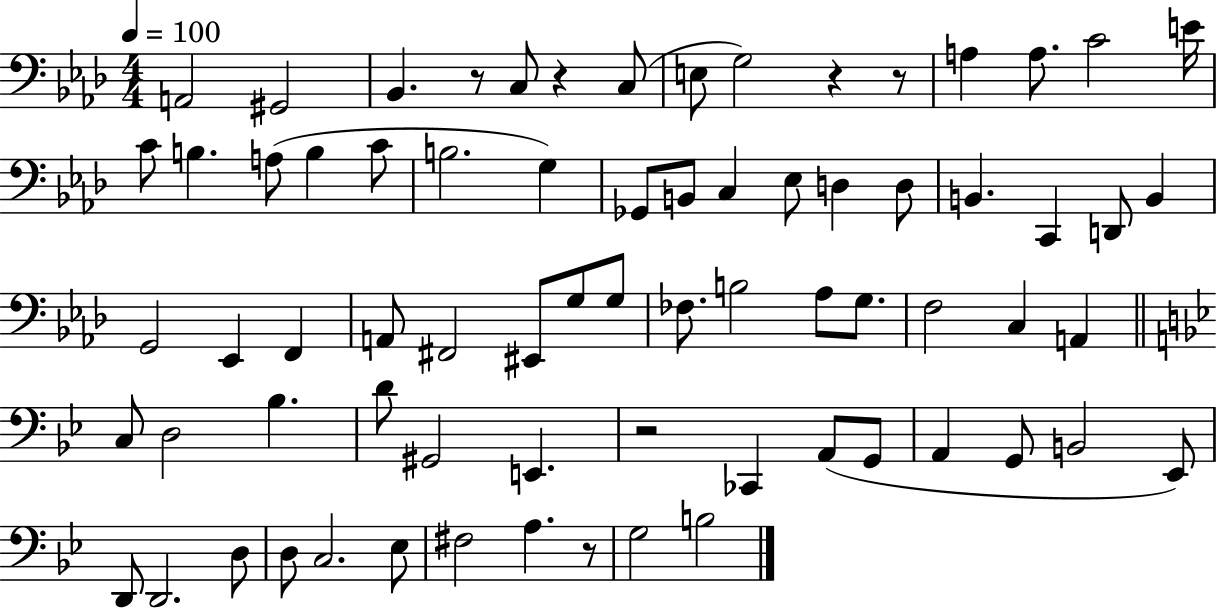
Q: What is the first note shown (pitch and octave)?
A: A2